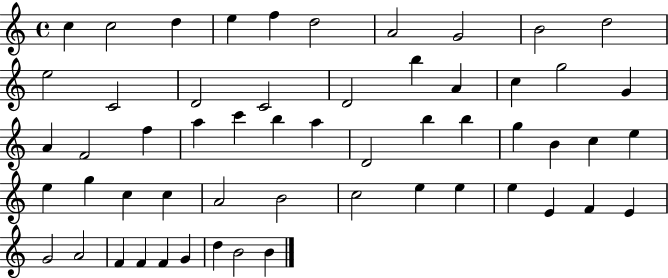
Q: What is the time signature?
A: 4/4